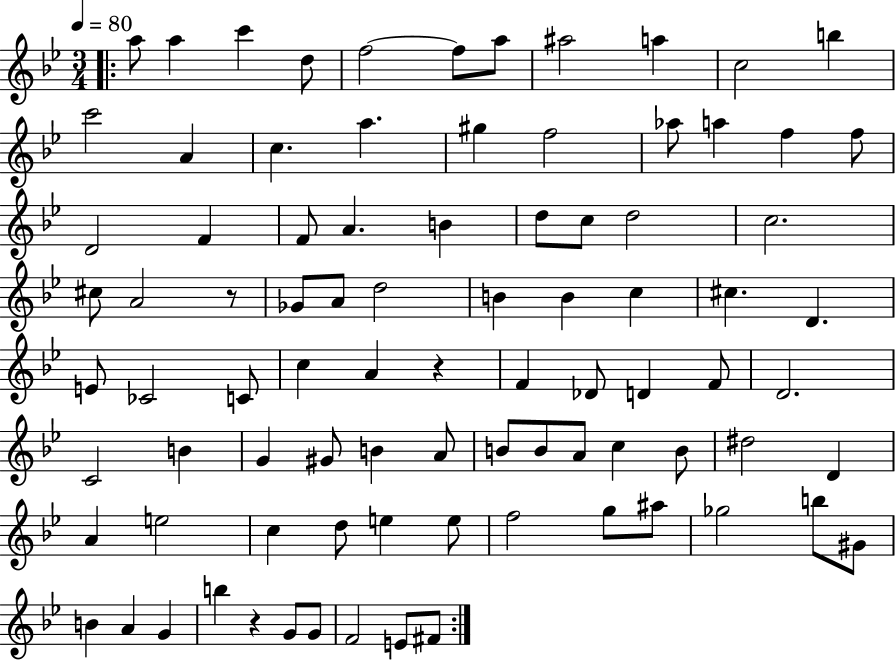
A5/e A5/q C6/q D5/e F5/h F5/e A5/e A#5/h A5/q C5/h B5/q C6/h A4/q C5/q. A5/q. G#5/q F5/h Ab5/e A5/q F5/q F5/e D4/h F4/q F4/e A4/q. B4/q D5/e C5/e D5/h C5/h. C#5/e A4/h R/e Gb4/e A4/e D5/h B4/q B4/q C5/q C#5/q. D4/q. E4/e Cb4/h C4/e C5/q A4/q R/q F4/q Db4/e D4/q F4/e D4/h. C4/h B4/q G4/q G#4/e B4/q A4/e B4/e B4/e A4/e C5/q B4/e D#5/h D4/q A4/q E5/h C5/q D5/e E5/q E5/e F5/h G5/e A#5/e Gb5/h B5/e G#4/e B4/q A4/q G4/q B5/q R/q G4/e G4/e F4/h E4/e F#4/e